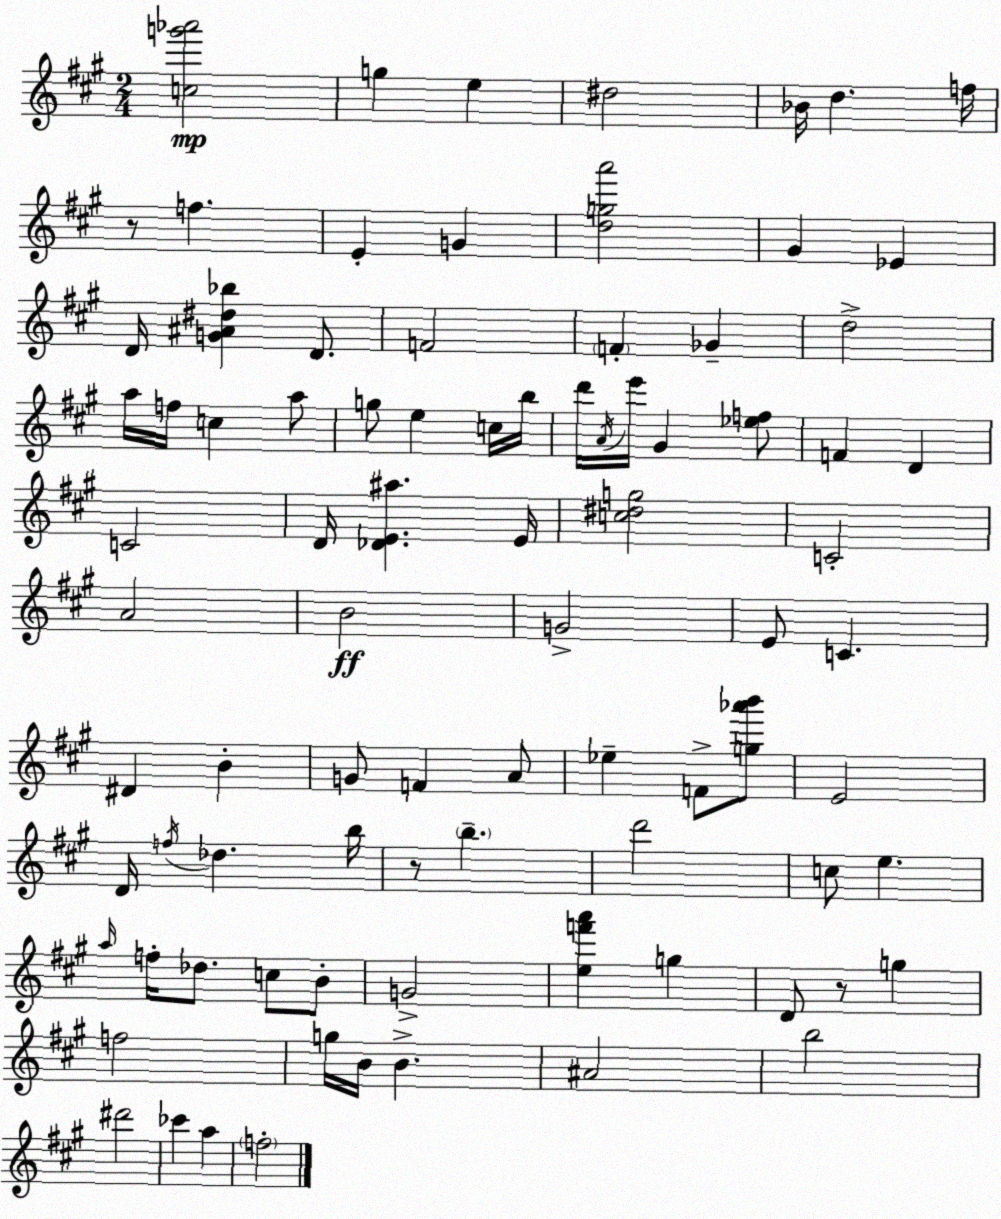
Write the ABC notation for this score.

X:1
T:
M:2/4
L:1/8
K:A
!mp![=c=g'_a']4 | =g2 e2 | ^d4 | _B/2 d3 =f/2 |
z =f3 | .E2 =G2 | [d=ga']4 | G2 _E2 |
D/2 [=G^A^d_b]2 =D3/2 | =F4 | .=F2 !tenuto!_G2 | !accent!d4 |
a/2 =f/2 =c2 a | =g e2 =c/2 b/2 | d'/2 {/A/2} e'/2 G2 [_e=f] | =F2 D2 |
=C4 | D/2 [_DE^a]3 E/2 | [=c^d=g]4 | .=C4 |
A4 | !ff!B4 | !accent!=G4 | E =C3 |
^D2 .B2 | =G =F2 A | !tenuto!_e2 !accent!=F [=g_a'b'] | E4 |
D/2 {/=f/2} _d3 b/2 | z !tenuto!b3 | d'4 | =c e3 |
{a/2} .=f/2 _d3/2 =c .B | !accent!=G4 | [e=f'a']2 =g2 | D z =g2 |
=f4 | =g/2 B/2 !accent!B3 | ^A4 | b4 |
^d'4 | _c'2 a2 | .=f4 |]